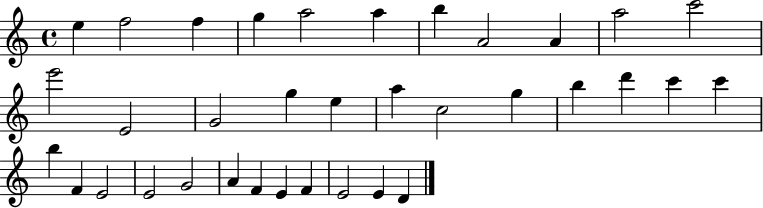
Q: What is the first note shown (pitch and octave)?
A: E5